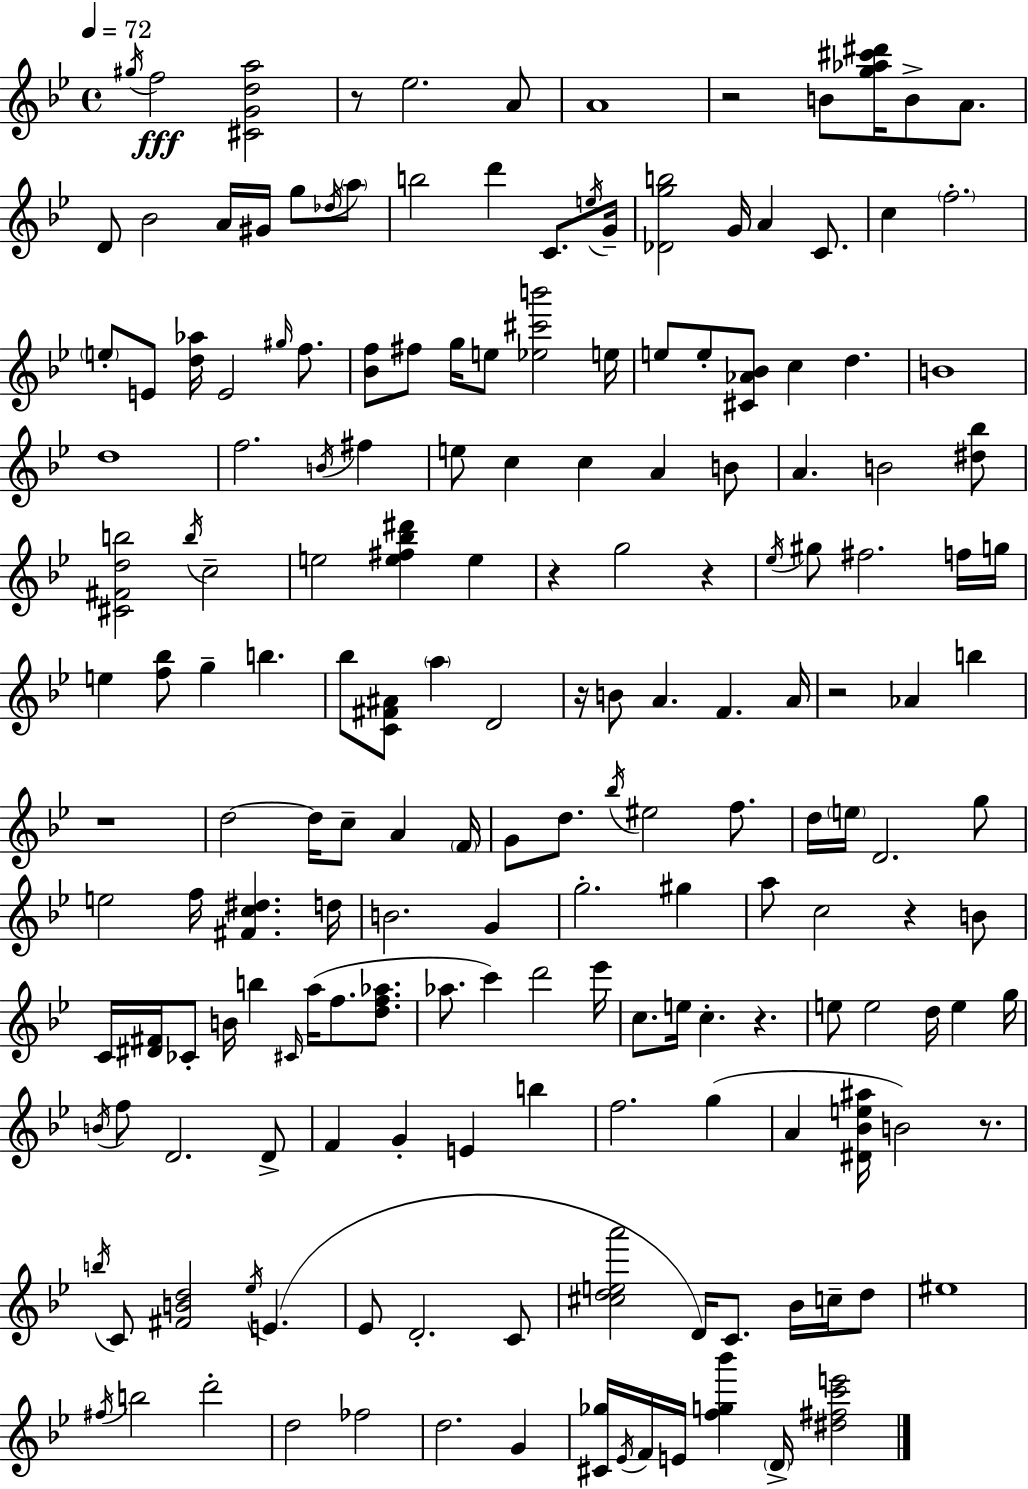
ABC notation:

X:1
T:
M:C
L:1/8
Q:1/4=72
K:Gm
{/^g/2} !fff!f4 [^C=Gda]4 | z e6 A | A8 | z4 =B [g_a^c'^d']/2 !accent!=B =A3/2 |
D B4 A/2 ^G/2 =g {/_d/2} a | =b4 d'2 C3/2 {/=e/2} !tenuto!G/2 | [_Dg=b]4 G/2 A2 C3/2 | c2 .f6 |
.=e =E [d_a]/2 =E4 {^g/2} f3/2 | [Bf] ^f g/2 =e [_e^c'=b']4 =e/2 | =e .=e [^C_AB] =c2 d3 | =B8 |
d8 | f6 {/=B/2} ^f2 | =e c2 c2 A2 =B | A3 =B4 [^d_b] |
[^C^Fd=b]4 {/=b/2} !tenuto!=c4 | =e4 [=e^fb^d']2 =e2 | z2 g4 z2 | {/e/2} ^g ^f6 =f/2 =g/2 |
=e2 [fb] !tenuto!g2 =b3 | b [C^F^A] =a2 D4 | z/2 =B A3 F3 A/2 | z4 _A2 =b2 |
z8 | d4- d/2 !tenuto!c A2 F/2 | G d3/2 {/b/2} ^e4 f3/2 | d/2 =e/2 D6 g |
=e4 f/2 [^Fc^d]3 =d/2 | =B6 G2 | .g6 ^g2 | a c4 z2 =B |
C/2 [^D^F]/2 ._C =B/2 =b2 {^C/2} (a/2 =f3/2 [=d=f_a]3/2 | _a3/2 c'2) d'4 e'/2 | c3/2 =e/2 .c3 z3 | =e =e4 d/2 =e2 g/2 |
{/=B/2} f D6 !accent!D | F2 .G2 =E2 =b2 | f6 (g2 | A2 [^DB=e^a]/2 =B4) z3/2 |
{/=b/2} C [^F=Bd]4 {/e/2} (=E3 | E .D6 C | [^cd=ea']4 D/2) =C3/2 B/2 !tenuto!=c/2 d | ^e8 |
{/^f/2} =b4 .d'4 | d4 _f4 | d6 G2 | [^C_g]/2 {/E/2} F/2 =E/2 [f=gb']2 !accent!D/2 [^d^f=c'=e']4 |]